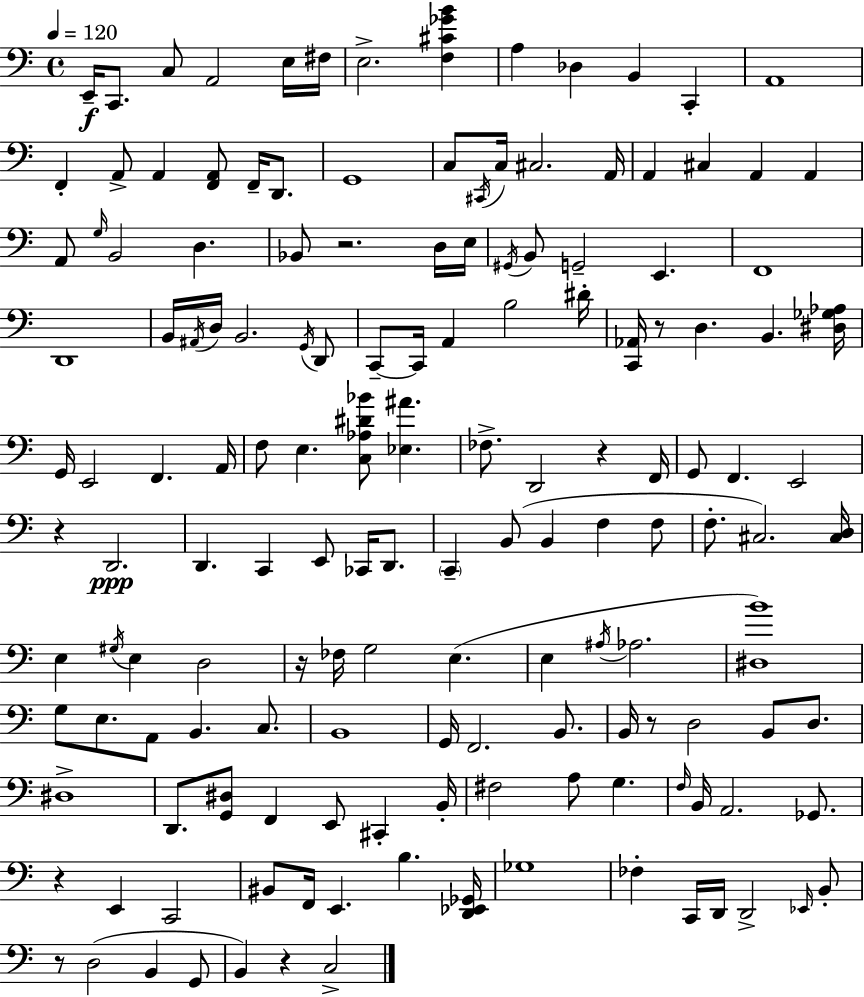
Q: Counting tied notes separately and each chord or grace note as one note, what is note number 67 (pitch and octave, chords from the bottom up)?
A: D2